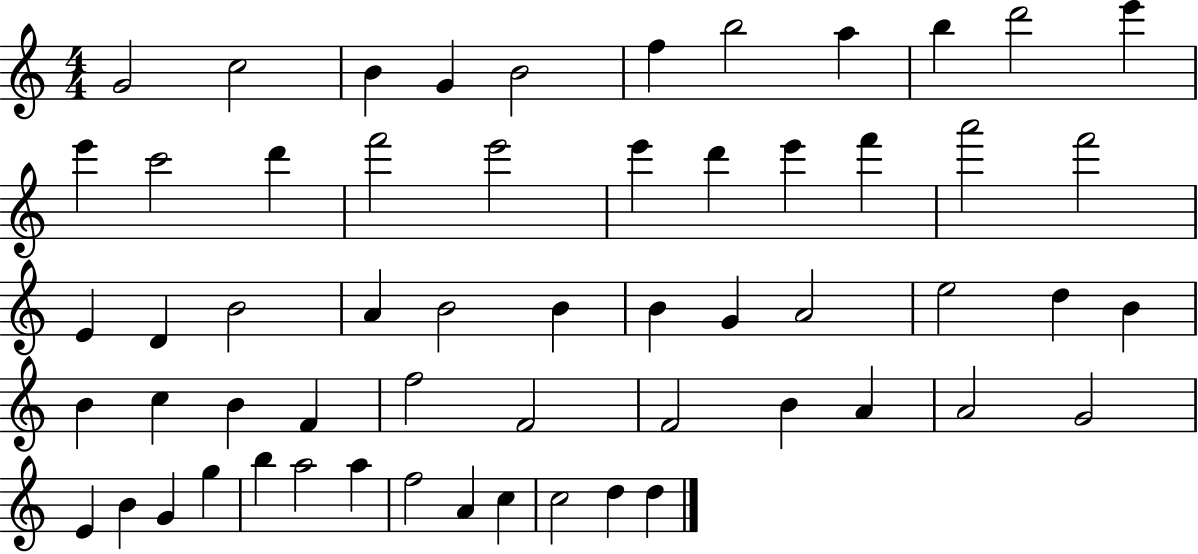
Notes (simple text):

G4/h C5/h B4/q G4/q B4/h F5/q B5/h A5/q B5/q D6/h E6/q E6/q C6/h D6/q F6/h E6/h E6/q D6/q E6/q F6/q A6/h F6/h E4/q D4/q B4/h A4/q B4/h B4/q B4/q G4/q A4/h E5/h D5/q B4/q B4/q C5/q B4/q F4/q F5/h F4/h F4/h B4/q A4/q A4/h G4/h E4/q B4/q G4/q G5/q B5/q A5/h A5/q F5/h A4/q C5/q C5/h D5/q D5/q